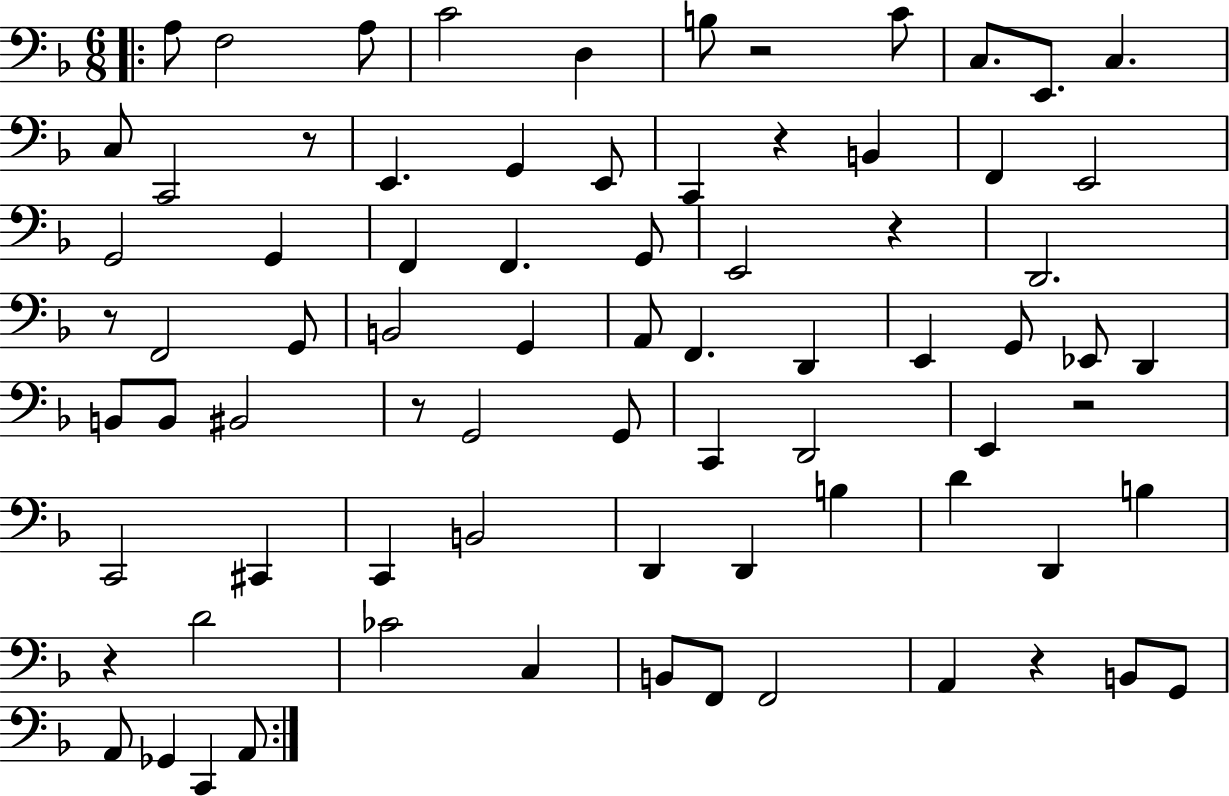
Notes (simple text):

A3/e F3/h A3/e C4/h D3/q B3/e R/h C4/e C3/e. E2/e. C3/q. C3/e C2/h R/e E2/q. G2/q E2/e C2/q R/q B2/q F2/q E2/h G2/h G2/q F2/q F2/q. G2/e E2/h R/q D2/h. R/e F2/h G2/e B2/h G2/q A2/e F2/q. D2/q E2/q G2/e Eb2/e D2/q B2/e B2/e B#2/h R/e G2/h G2/e C2/q D2/h E2/q R/h C2/h C#2/q C2/q B2/h D2/q D2/q B3/q D4/q D2/q B3/q R/q D4/h Cb4/h C3/q B2/e F2/e F2/h A2/q R/q B2/e G2/e A2/e Gb2/q C2/q A2/e